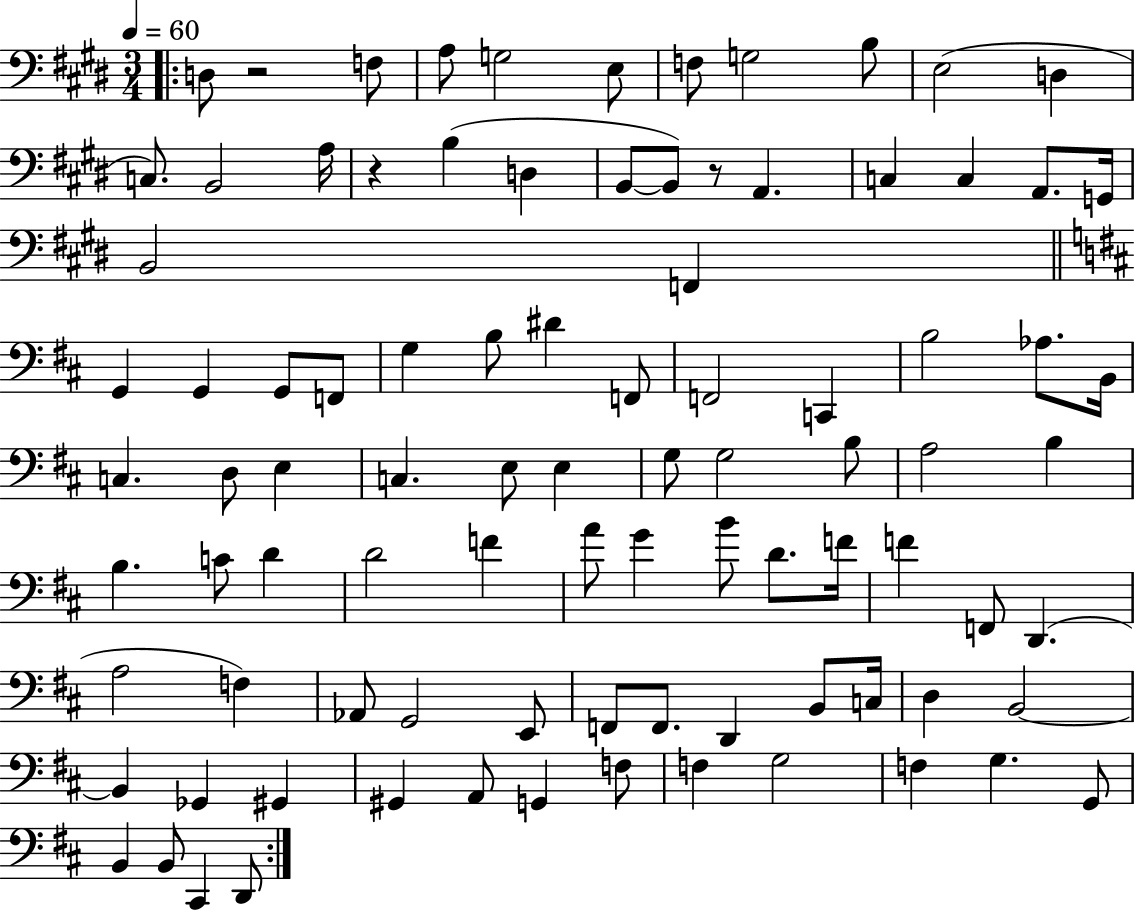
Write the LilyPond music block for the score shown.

{
  \clef bass
  \numericTimeSignature
  \time 3/4
  \key e \major
  \tempo 4 = 60
  \repeat volta 2 { \bar ".|:" d8 r2 f8 | a8 g2 e8 | f8 g2 b8 | e2( d4 | \break c8.) b,2 a16 | r4 b4( d4 | b,8~ b,8) r8 a,4. | c4 c4 a,8. g,16 | \break b,2 f,4 | \bar "||" \break \key b \minor g,4 g,4 g,8 f,8 | g4 b8 dis'4 f,8 | f,2 c,4 | b2 aes8. b,16 | \break c4. d8 e4 | c4. e8 e4 | g8 g2 b8 | a2 b4 | \break b4. c'8 d'4 | d'2 f'4 | a'8 g'4 b'8 d'8. f'16 | f'4 f,8 d,4.( | \break a2 f4) | aes,8 g,2 e,8 | f,8 f,8. d,4 b,8 c16 | d4 b,2~ | \break b,4 ges,4 gis,4 | gis,4 a,8 g,4 f8 | f4 g2 | f4 g4. g,8 | \break b,4 b,8 cis,4 d,8 | }
}